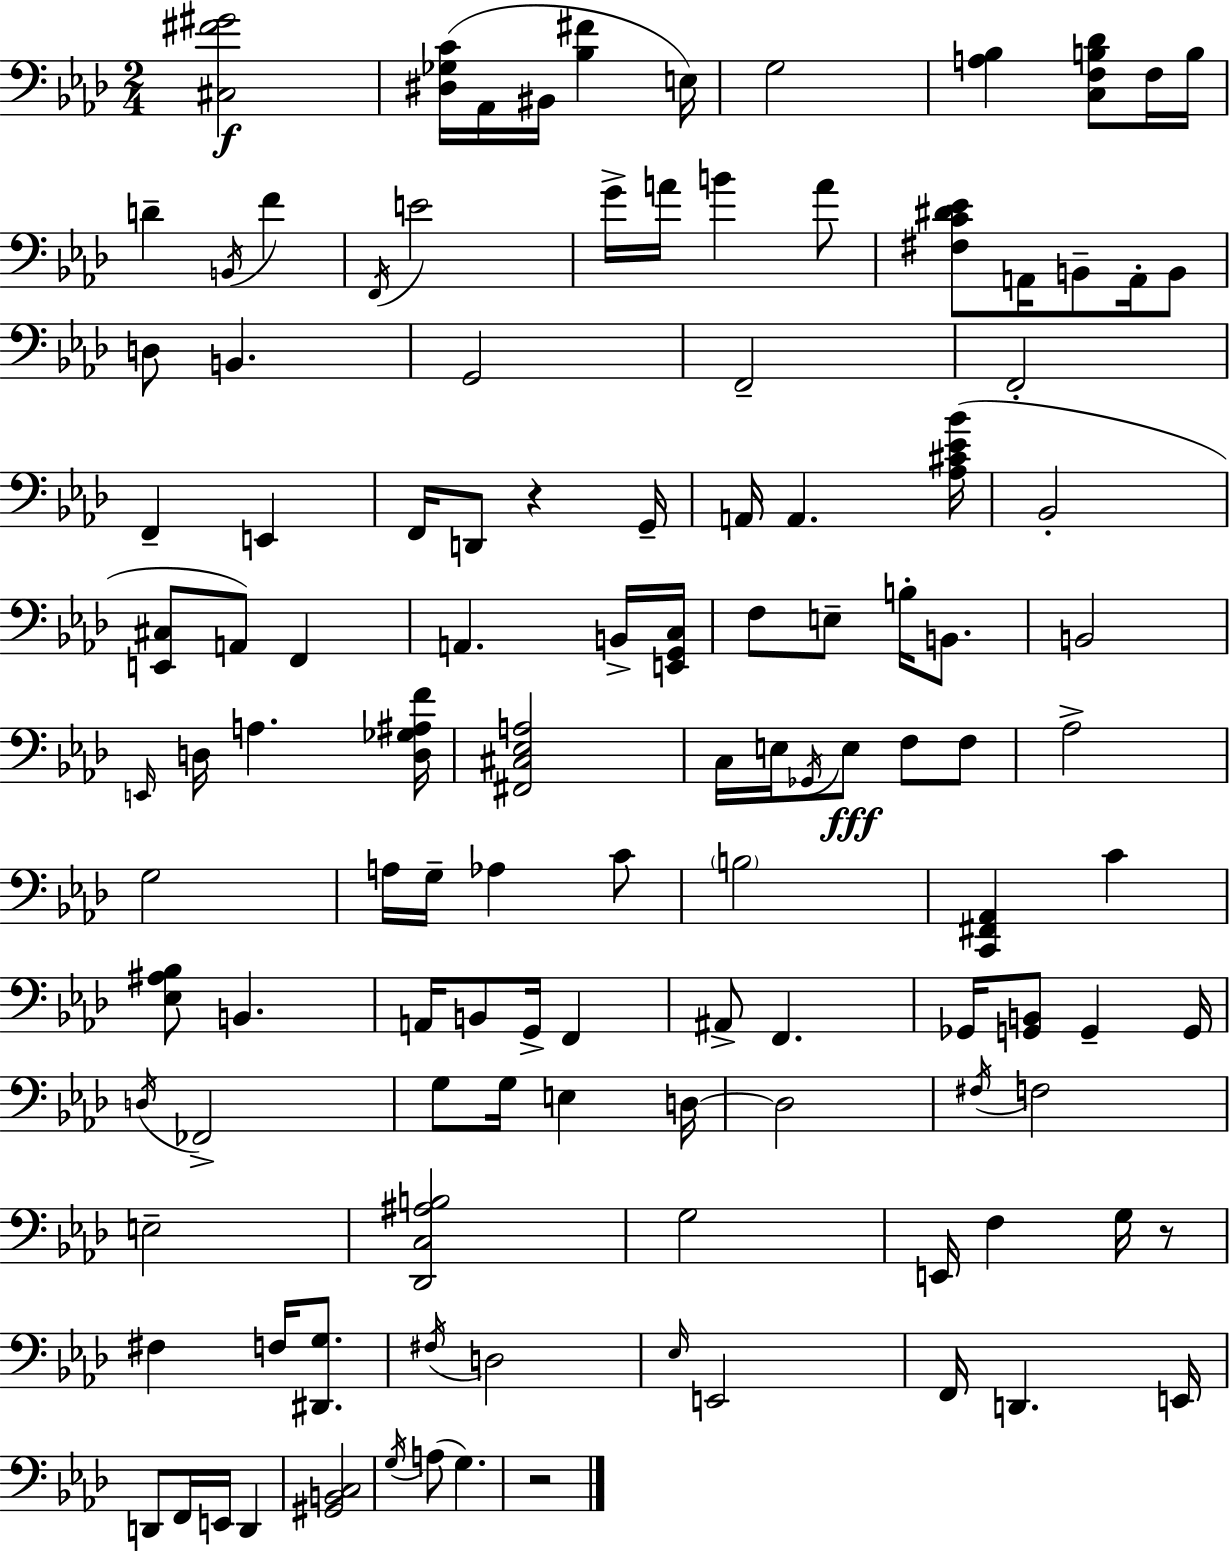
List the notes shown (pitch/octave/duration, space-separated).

[C#3,F#4,G#4]/h [D#3,Gb3,C4]/s Ab2/s B#2/s [Bb3,F#4]/q E3/s G3/h [A3,Bb3]/q [C3,F3,B3,Db4]/e F3/s B3/s D4/q {B2/s} F4/q {F2/s} E4/h G4/s A4/s B4/q A4/e [F#3,C4,D#4,Eb4]/e A2/s B2/e A2/s B2/e D3/e B2/q. G2/h F2/h F2/h F2/q E2/q F2/s D2/e R/q G2/s A2/s A2/q. [Ab3,C#4,Eb4,Bb4]/s Bb2/h [E2,C#3]/e A2/e F2/q A2/q. B2/s [E2,G2,C3]/s F3/e E3/e B3/s B2/e. B2/h {E2/s} D3/s A3/q. [D3,Gb3,A#3,F4]/s [F#2,C#3,Eb3,A3]/h C3/s E3/s {Gb2/s} E3/e F3/e F3/e Ab3/h G3/h A3/s G3/s Ab3/q C4/e B3/h [C2,F#2,Ab2]/q C4/q [Eb3,A#3,Bb3]/e B2/q. A2/s B2/e G2/s F2/q A#2/e F2/q. Gb2/s [G2,B2]/e G2/q G2/s {D3/s} Fb2/h G3/e G3/s E3/q D3/s D3/h {F#3/s} F3/h E3/h [Db2,C3,A#3,B3]/h G3/h E2/s F3/q G3/s R/e F#3/q F3/s [D#2,G3]/e. {F#3/s} D3/h {Eb3/s} E2/h F2/s D2/q. E2/s D2/e F2/s E2/s D2/q [G#2,B2,C3]/h {G3/s} A3/e G3/q. R/h